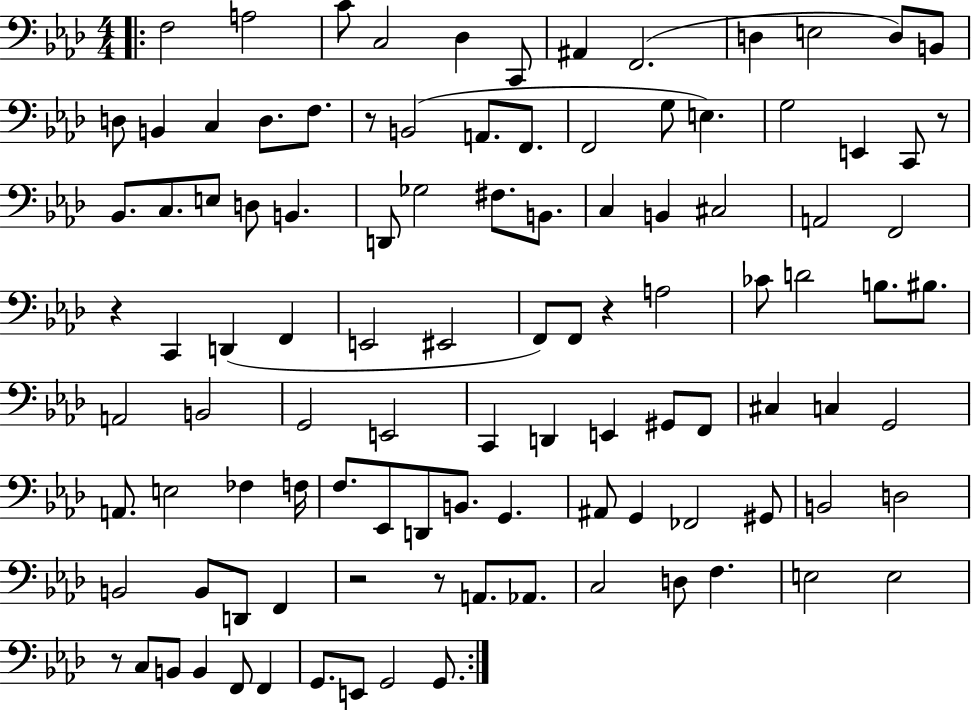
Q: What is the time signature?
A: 4/4